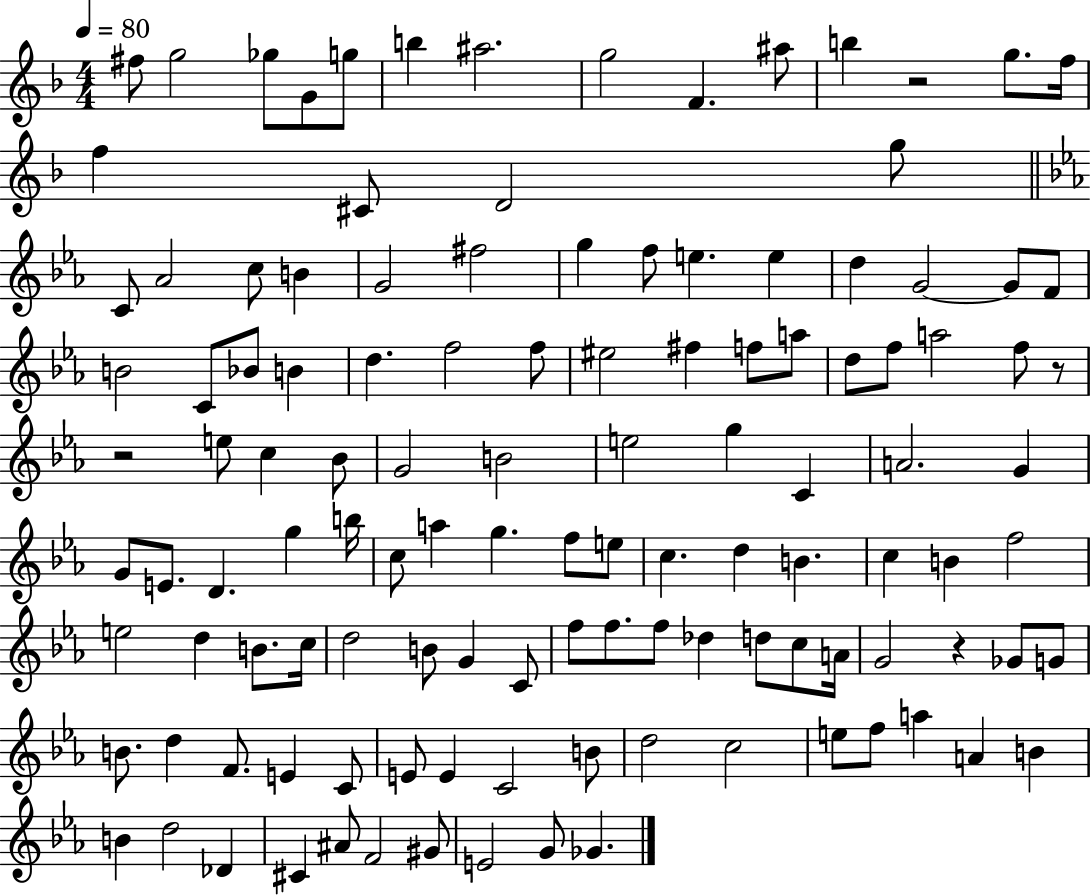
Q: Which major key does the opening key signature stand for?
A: F major